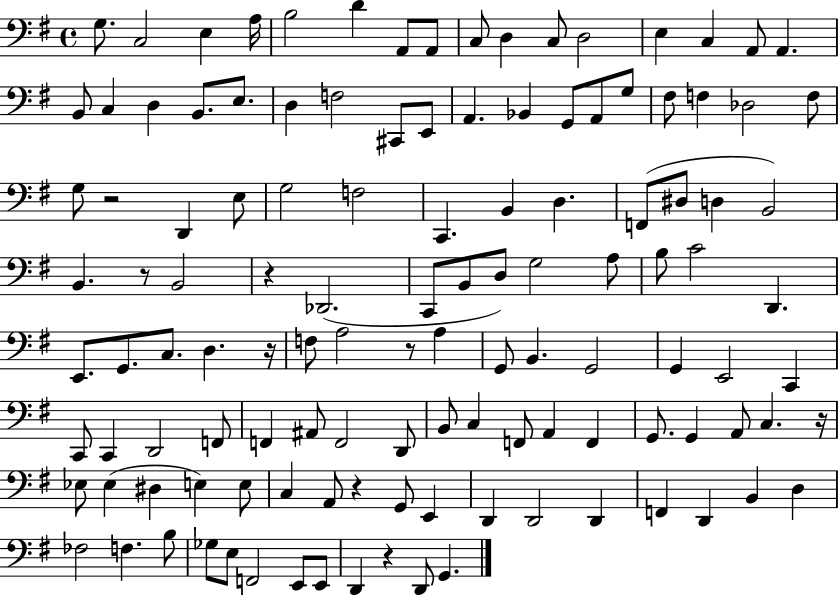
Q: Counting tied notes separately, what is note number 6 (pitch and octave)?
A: D4